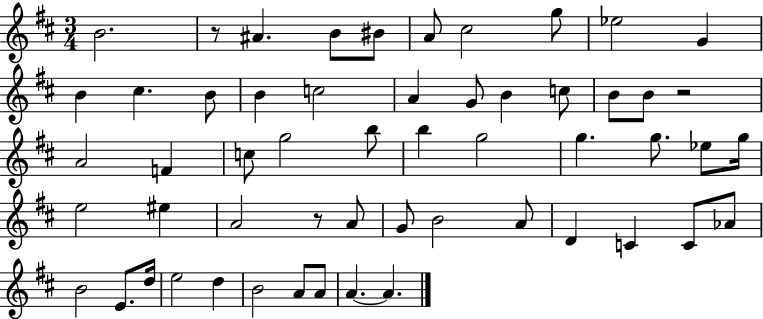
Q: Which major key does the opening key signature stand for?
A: D major